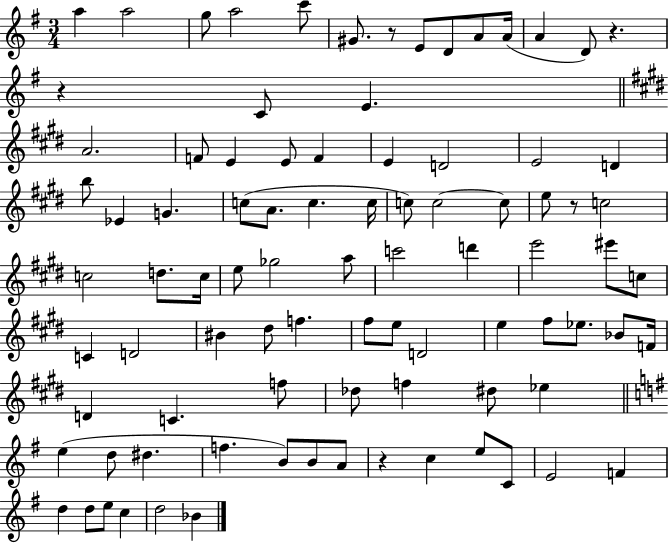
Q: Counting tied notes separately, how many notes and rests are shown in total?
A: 89